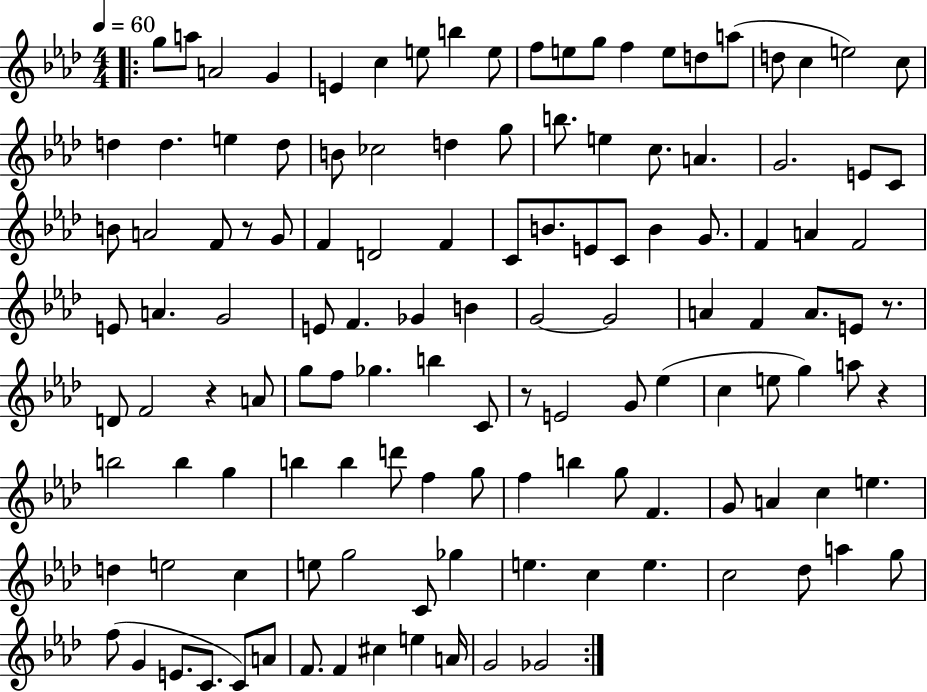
G5/e A5/e A4/h G4/q E4/q C5/q E5/e B5/q E5/e F5/e E5/e G5/e F5/q E5/e D5/e A5/e D5/e C5/q E5/h C5/e D5/q D5/q. E5/q D5/e B4/e Cb5/h D5/q G5/e B5/e. E5/q C5/e. A4/q. G4/h. E4/e C4/e B4/e A4/h F4/e R/e G4/e F4/q D4/h F4/q C4/e B4/e. E4/e C4/e B4/q G4/e. F4/q A4/q F4/h E4/e A4/q. G4/h E4/e F4/q. Gb4/q B4/q G4/h G4/h A4/q F4/q A4/e. E4/e R/e. D4/e F4/h R/q A4/e G5/e F5/e Gb5/q. B5/q C4/e R/e E4/h G4/e Eb5/q C5/q E5/e G5/q A5/e R/q B5/h B5/q G5/q B5/q B5/q D6/e F5/q G5/e F5/q B5/q G5/e F4/q. G4/e A4/q C5/q E5/q. D5/q E5/h C5/q E5/e G5/h C4/e Gb5/q E5/q. C5/q E5/q. C5/h Db5/e A5/q G5/e F5/e G4/q E4/e. C4/e. C4/e A4/e F4/e. F4/q C#5/q E5/q A4/s G4/h Gb4/h